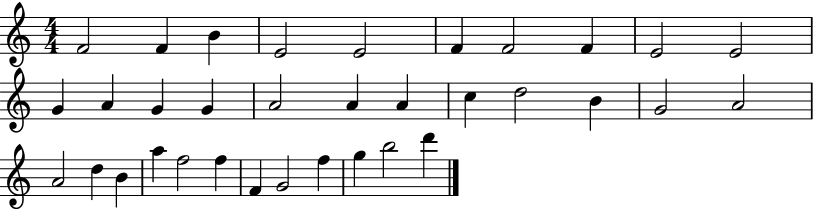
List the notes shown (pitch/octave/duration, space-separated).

F4/h F4/q B4/q E4/h E4/h F4/q F4/h F4/q E4/h E4/h G4/q A4/q G4/q G4/q A4/h A4/q A4/q C5/q D5/h B4/q G4/h A4/h A4/h D5/q B4/q A5/q F5/h F5/q F4/q G4/h F5/q G5/q B5/h D6/q